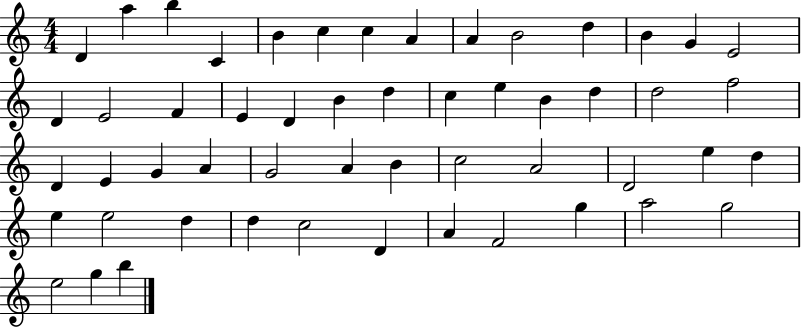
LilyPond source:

{
  \clef treble
  \numericTimeSignature
  \time 4/4
  \key c \major
  d'4 a''4 b''4 c'4 | b'4 c''4 c''4 a'4 | a'4 b'2 d''4 | b'4 g'4 e'2 | \break d'4 e'2 f'4 | e'4 d'4 b'4 d''4 | c''4 e''4 b'4 d''4 | d''2 f''2 | \break d'4 e'4 g'4 a'4 | g'2 a'4 b'4 | c''2 a'2 | d'2 e''4 d''4 | \break e''4 e''2 d''4 | d''4 c''2 d'4 | a'4 f'2 g''4 | a''2 g''2 | \break e''2 g''4 b''4 | \bar "|."
}